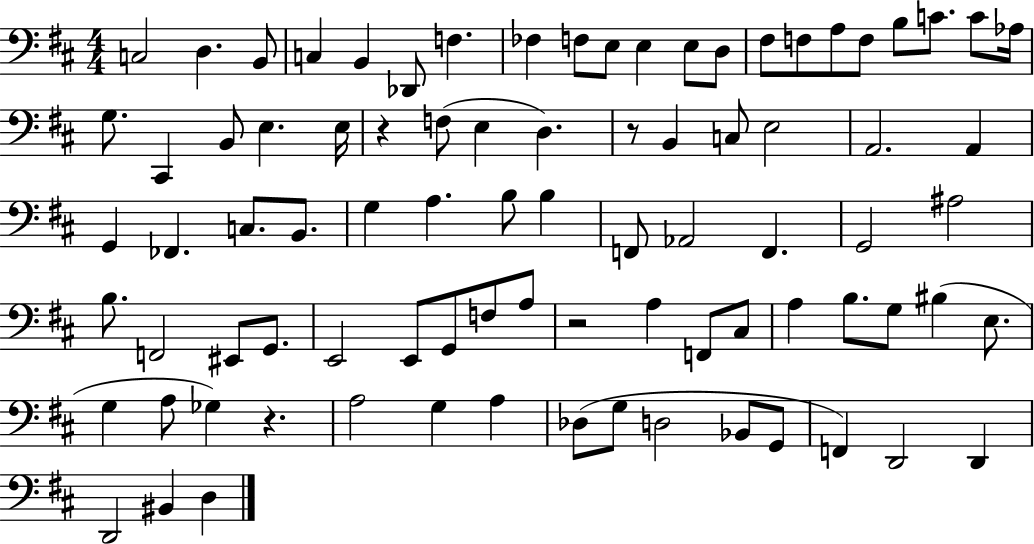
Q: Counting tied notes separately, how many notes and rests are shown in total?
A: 85